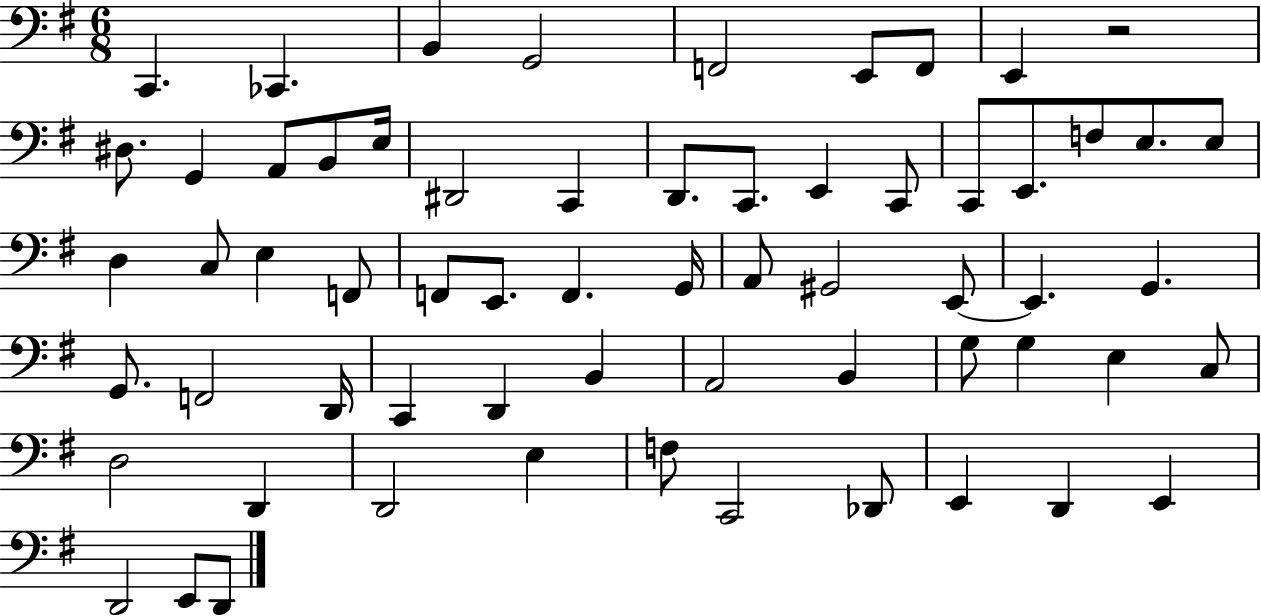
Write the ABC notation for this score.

X:1
T:
M:6/8
L:1/8
K:G clef=bass
C,,3 _C,,3 | B,,2 G,,4 | =F,,4 E,, =F,, | E,,2 z4 |
^D,3/2 G,,2 A,, B,, E,/2 | ^D,,4 C,,2 | D,,3/2 C,,3/2 E,,2 C,, | C,, E,,3/2 =F, E,3/2 E, |
D,2 C, E,2 =F,, | =F,, E,,3/2 =F,,3 G,,/2 | A,, ^G,,4 E,,- | E,,3 G,,3 |
G,,3/2 =F,,4 D,,/2 | C,,2 D,,2 B,,2 | A,,4 B,,2 | G, G,2 E,2 C, |
D,4 D,,2 | D,,4 E,2 | =F, C,,4 _D,, | E,,2 D,,2 E,,2 |
D,,4 E,, D,, |]